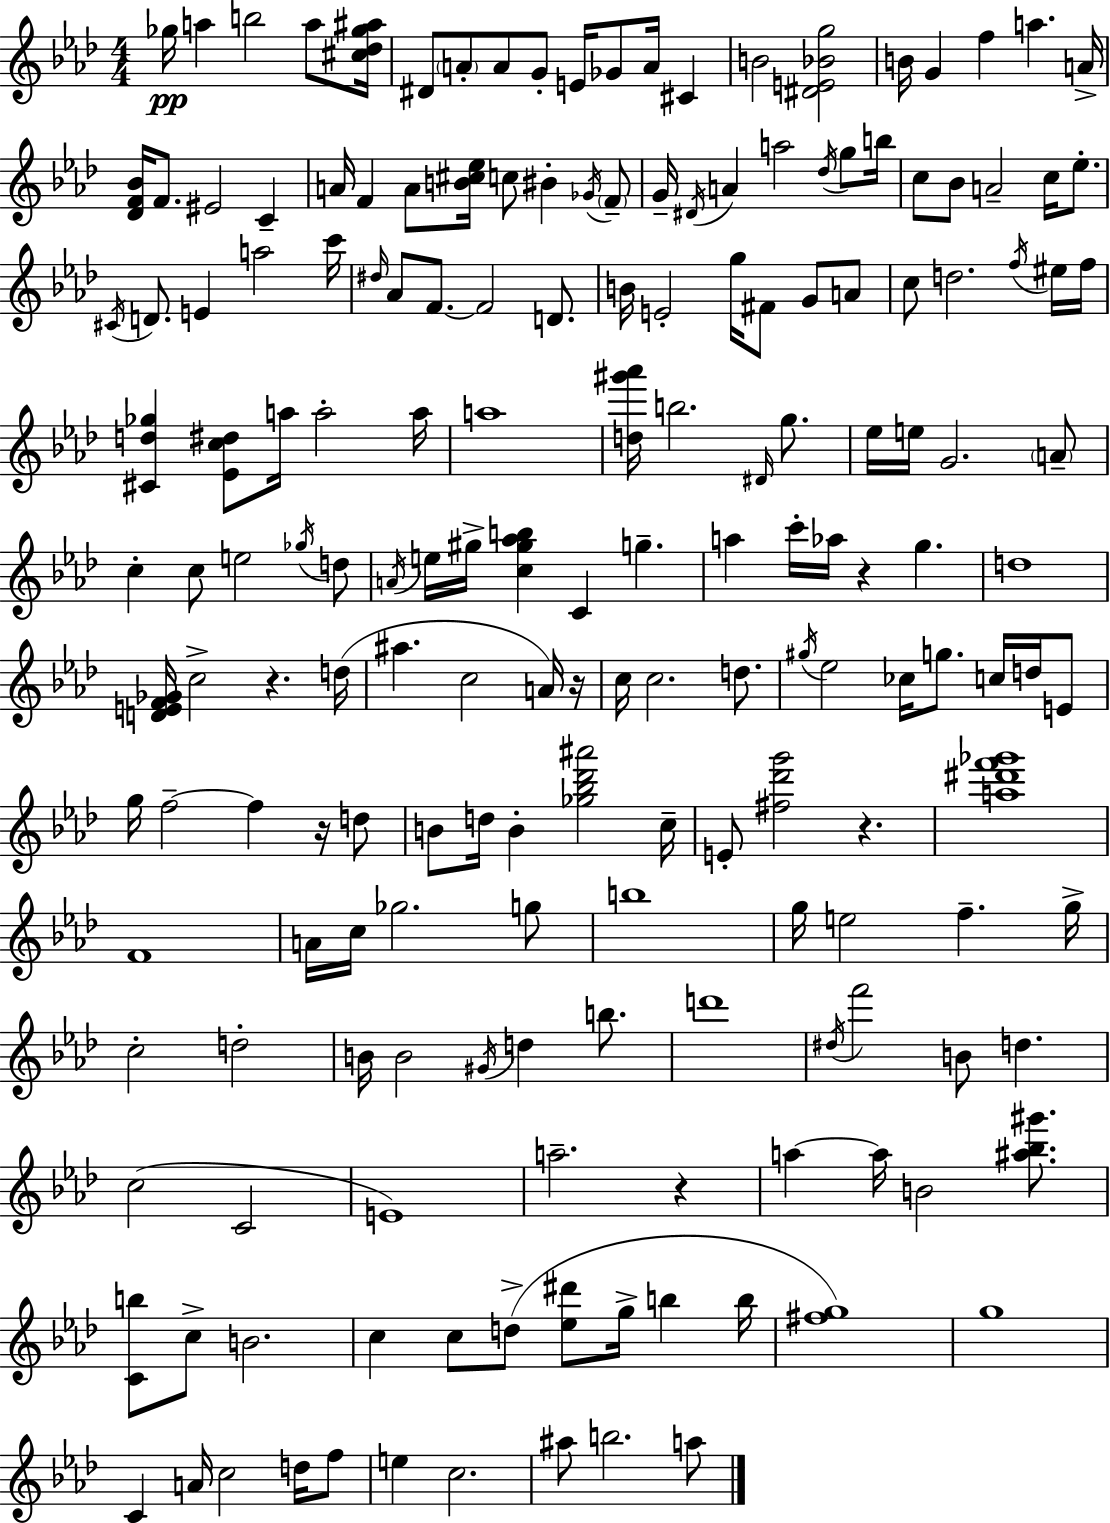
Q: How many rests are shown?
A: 6